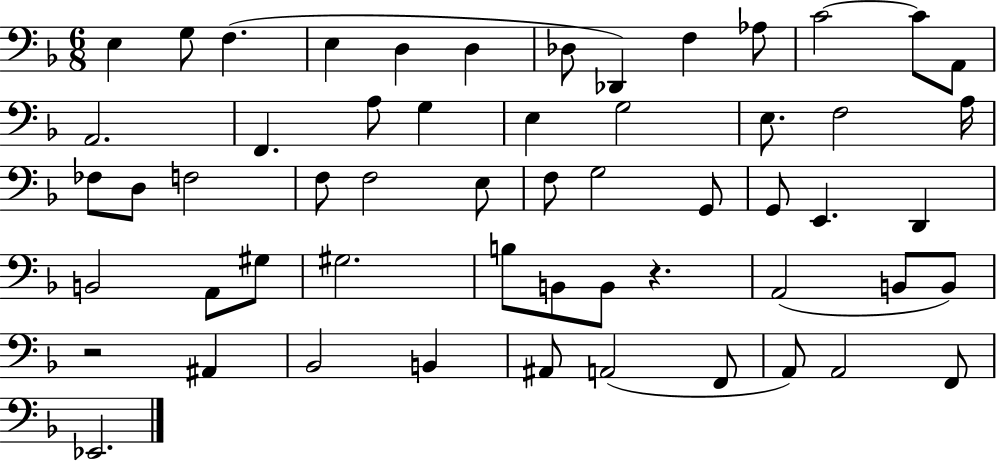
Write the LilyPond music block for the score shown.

{
  \clef bass
  \numericTimeSignature
  \time 6/8
  \key f \major
  e4 g8 f4.( | e4 d4 d4 | des8 des,4) f4 aes8 | c'2~ c'8 a,8 | \break a,2. | f,4. a8 g4 | e4 g2 | e8. f2 a16 | \break fes8 d8 f2 | f8 f2 e8 | f8 g2 g,8 | g,8 e,4. d,4 | \break b,2 a,8 gis8 | gis2. | b8 b,8 b,8 r4. | a,2( b,8 b,8) | \break r2 ais,4 | bes,2 b,4 | ais,8 a,2( f,8 | a,8) a,2 f,8 | \break ees,2. | \bar "|."
}